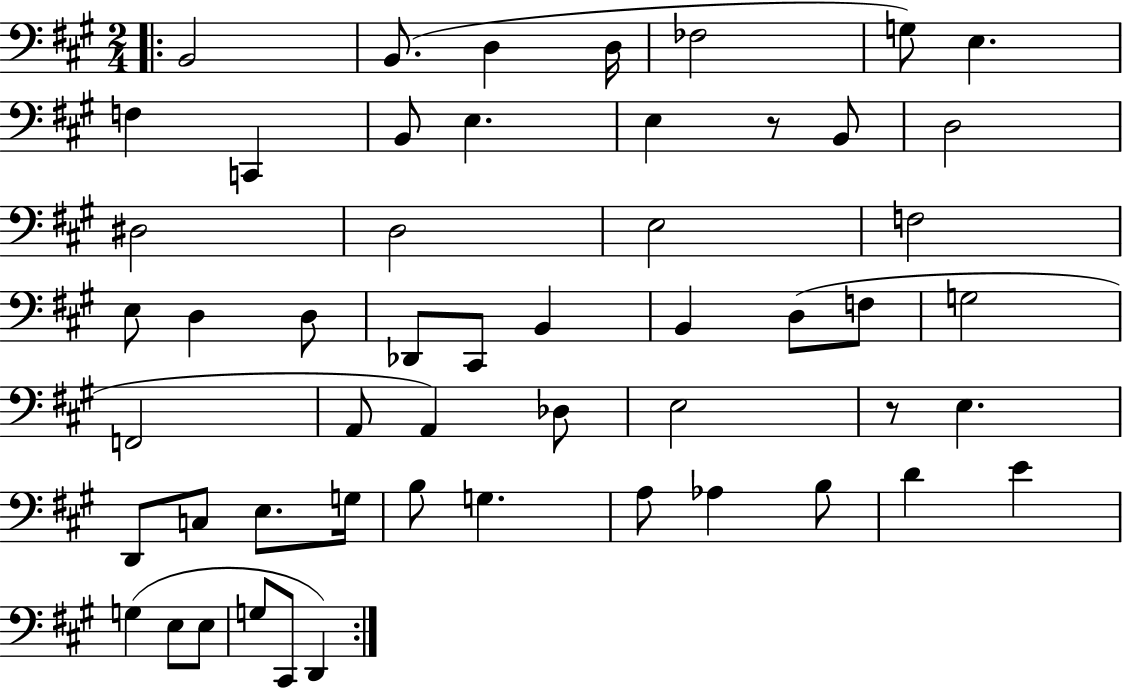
X:1
T:
M:2/4
L:1/8
K:A clef=bass
|: B,,4 | (B,,3/2 D,2 D,/2 | _F,4 | =G,) E,3 |
=F,2 =C,,2 | B,, E,3 | E,2 z B,, | D,4 |
^D,4 | D,4 | E,4 | =F,4 |
E, D,2 D, | _D,, C,, B,,2 | B,,2 (D, =F, | =G,4 |
=F,,4 | A,, A,,2) _D, | E,4 | z E,3 |
D,, =C, E,3/2 =G,/2 | B, =G,3 | A, _A,2 B, | D2 E2 |
(=G,2 E, E, | =G, C,, D,,2) :|